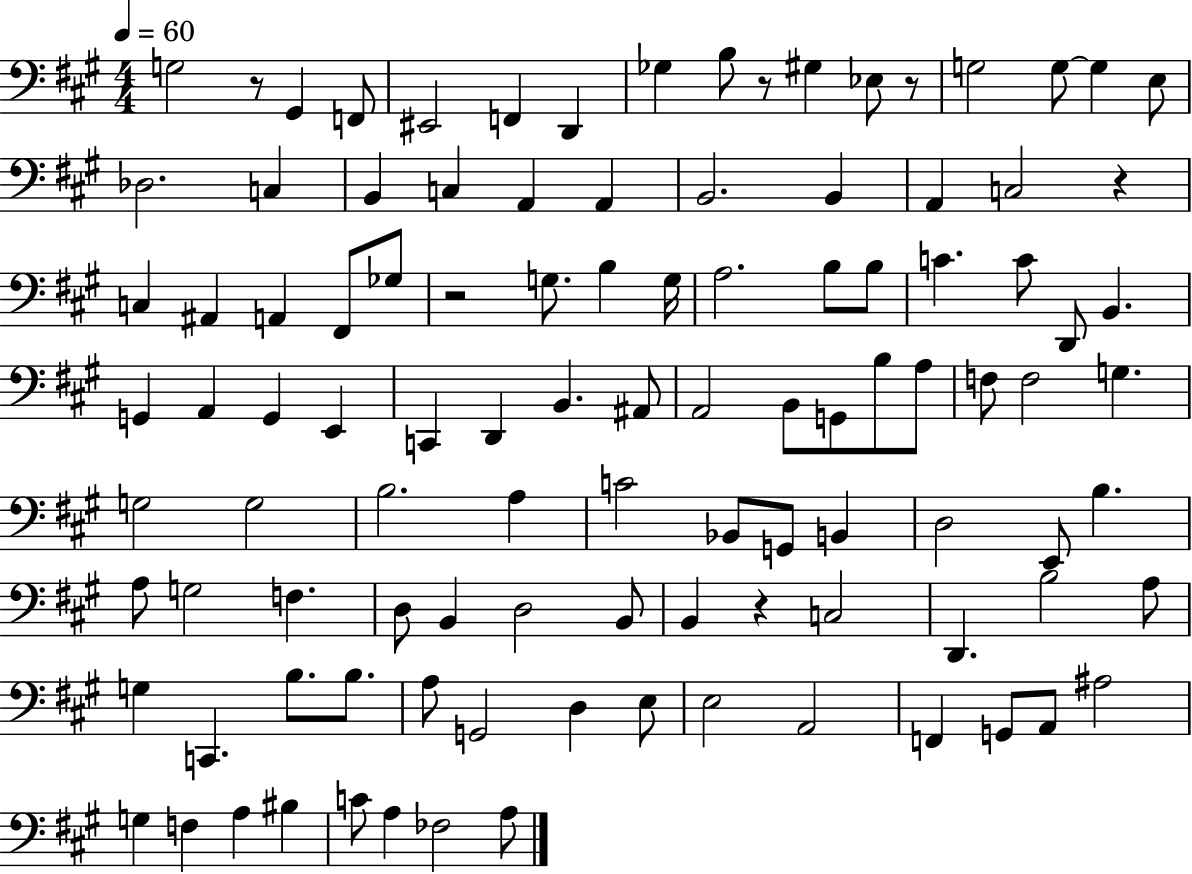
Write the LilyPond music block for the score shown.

{
  \clef bass
  \numericTimeSignature
  \time 4/4
  \key a \major
  \tempo 4 = 60
  g2 r8 gis,4 f,8 | eis,2 f,4 d,4 | ges4 b8 r8 gis4 ees8 r8 | g2 g8~ g4 e8 | \break des2. c4 | b,4 c4 a,4 a,4 | b,2. b,4 | a,4 c2 r4 | \break c4 ais,4 a,4 fis,8 ges8 | r2 g8. b4 g16 | a2. b8 b8 | c'4. c'8 d,8 b,4. | \break g,4 a,4 g,4 e,4 | c,4 d,4 b,4. ais,8 | a,2 b,8 g,8 b8 a8 | f8 f2 g4. | \break g2 g2 | b2. a4 | c'2 bes,8 g,8 b,4 | d2 e,8 b4. | \break a8 g2 f4. | d8 b,4 d2 b,8 | b,4 r4 c2 | d,4. b2 a8 | \break g4 c,4. b8. b8. | a8 g,2 d4 e8 | e2 a,2 | f,4 g,8 a,8 ais2 | \break g4 f4 a4 bis4 | c'8 a4 fes2 a8 | \bar "|."
}